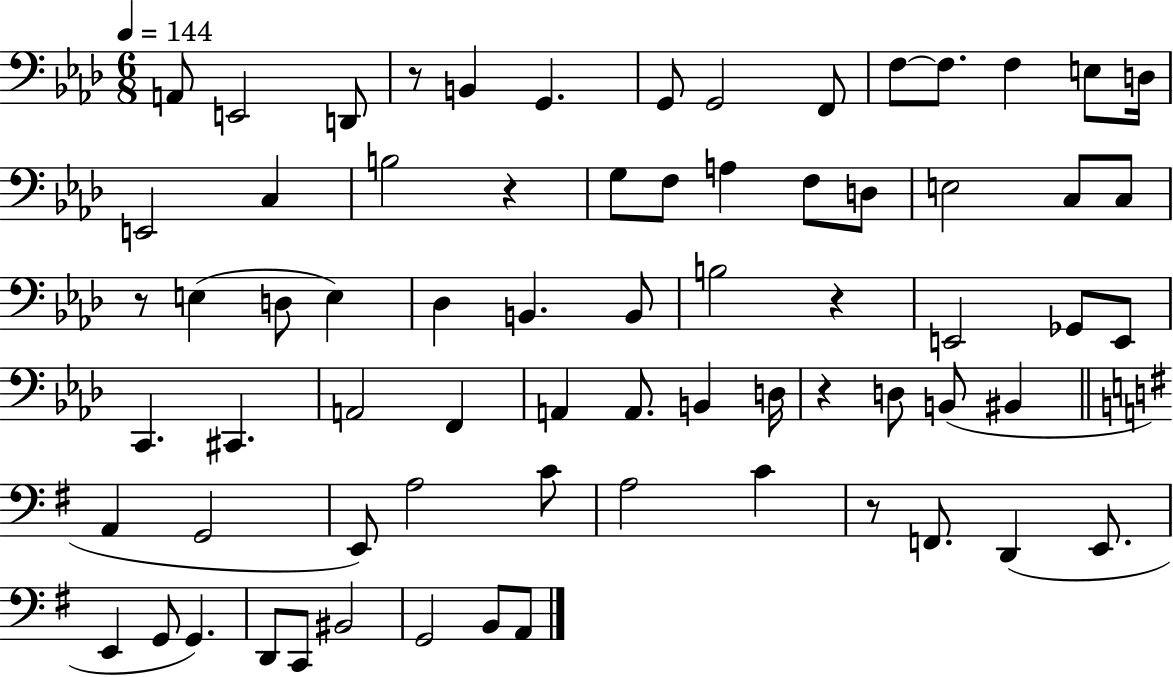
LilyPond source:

{
  \clef bass
  \numericTimeSignature
  \time 6/8
  \key aes \major
  \tempo 4 = 144
  a,8 e,2 d,8 | r8 b,4 g,4. | g,8 g,2 f,8 | f8~ f8. f4 e8 d16 | \break e,2 c4 | b2 r4 | g8 f8 a4 f8 d8 | e2 c8 c8 | \break r8 e4( d8 e4) | des4 b,4. b,8 | b2 r4 | e,2 ges,8 e,8 | \break c,4. cis,4. | a,2 f,4 | a,4 a,8. b,4 d16 | r4 d8 b,8( bis,4 | \break \bar "||" \break \key g \major a,4 g,2 | e,8) a2 c'8 | a2 c'4 | r8 f,8. d,4( e,8. | \break e,4 g,8 g,4.) | d,8 c,8 bis,2 | g,2 b,8 a,8 | \bar "|."
}